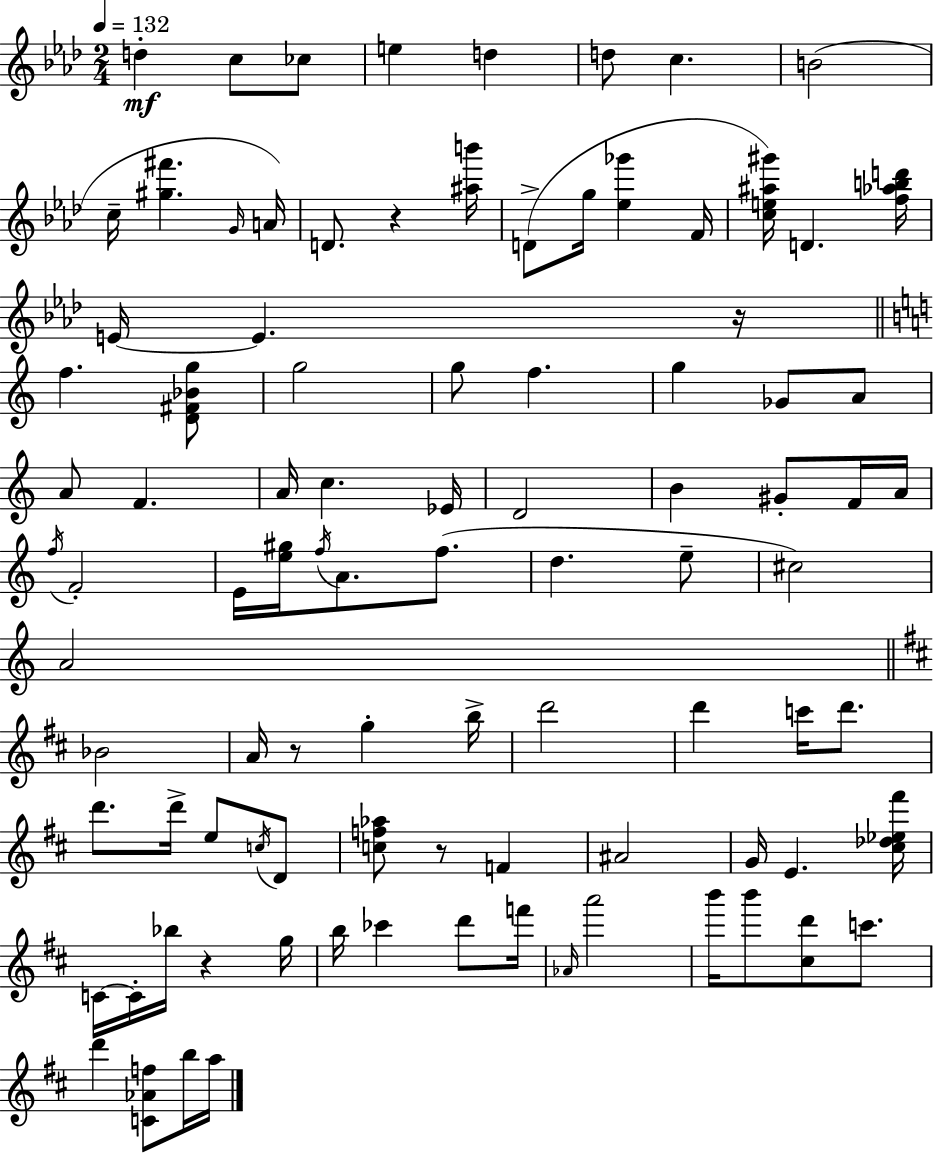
{
  \clef treble
  \numericTimeSignature
  \time 2/4
  \key aes \major
  \tempo 4 = 132
  d''4-.\mf c''8 ces''8 | e''4 d''4 | d''8 c''4. | b'2( | \break c''16-- <gis'' fis'''>4. \grace { g'16 } a'16) | d'8. r4 <ais'' b'''>16 | d'8->( g''16 <ees'' ges'''>4 f'16 | <c'' e'' ais'' gis'''>16) d'4. <f'' aes'' b'' d'''>16 | \break e'16~ e'4. r16 | \bar "||" \break \key c \major f''4. <d' fis' bes' g''>8 | g''2 | g''8 f''4. | g''4 ges'8 a'8 | \break a'8 f'4. | a'16 c''4. ees'16 | d'2 | b'4 gis'8-. f'16 a'16 | \break \acciaccatura { f''16 } f'2-. | e'16 <e'' gis''>16 \acciaccatura { f''16 } a'8. f''8.( | d''4. e''8-- | cis''2) | \break a'2 | \bar "||" \break \key d \major bes'2 | a'16 r8 g''4-. b''16-> | d'''2 | d'''4 c'''16 d'''8. | \break d'''8. d'''16-> e''8 \acciaccatura { c''16 } d'8 | <c'' f'' aes''>8 r8 f'4 | ais'2 | g'16 e'4. <cis'' des'' ees'' fis'''>16 | \break c'16~ c'16-. bes''16 r4 g''16 | b''16 ces'''4 d'''8 f'''16 | \grace { aes'16 } a'''2 | b'''16 b'''8 <cis'' d'''>8 c'''8. | \break d'''4 <c' aes' f''>8 b''16 a''16 | \bar "|."
}